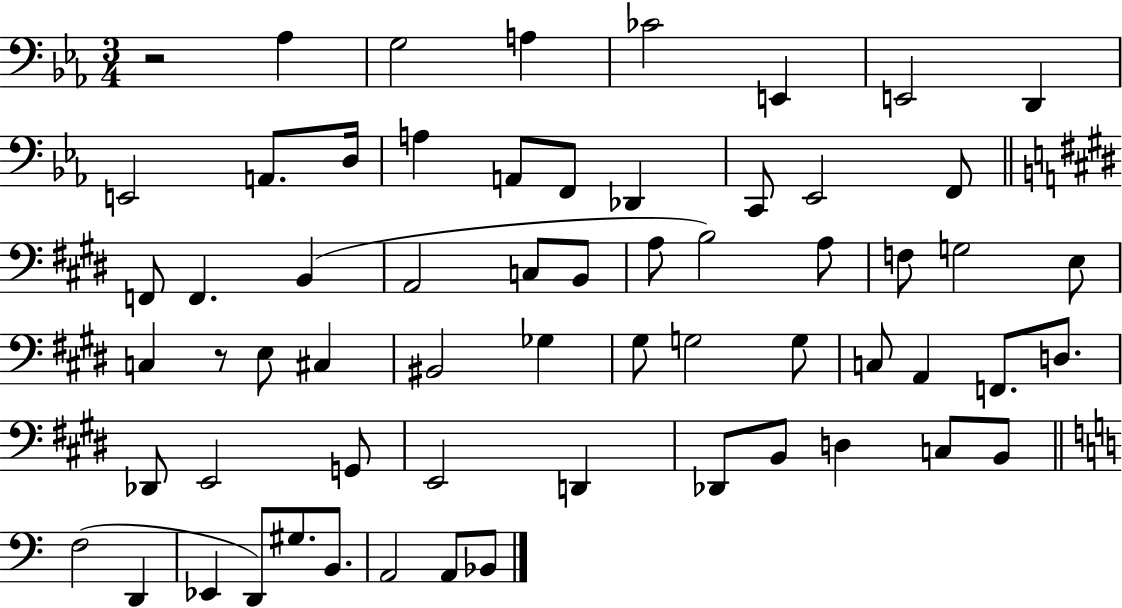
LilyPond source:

{
  \clef bass
  \numericTimeSignature
  \time 3/4
  \key ees \major
  r2 aes4 | g2 a4 | ces'2 e,4 | e,2 d,4 | \break e,2 a,8. d16 | a4 a,8 f,8 des,4 | c,8 ees,2 f,8 | \bar "||" \break \key e \major f,8 f,4. b,4( | a,2 c8 b,8 | a8 b2) a8 | f8 g2 e8 | \break c4 r8 e8 cis4 | bis,2 ges4 | gis8 g2 g8 | c8 a,4 f,8. d8. | \break des,8 e,2 g,8 | e,2 d,4 | des,8 b,8 d4 c8 b,8 | \bar "||" \break \key c \major f2( d,4 | ees,4 d,8) gis8. b,8. | a,2 a,8 bes,8 | \bar "|."
}